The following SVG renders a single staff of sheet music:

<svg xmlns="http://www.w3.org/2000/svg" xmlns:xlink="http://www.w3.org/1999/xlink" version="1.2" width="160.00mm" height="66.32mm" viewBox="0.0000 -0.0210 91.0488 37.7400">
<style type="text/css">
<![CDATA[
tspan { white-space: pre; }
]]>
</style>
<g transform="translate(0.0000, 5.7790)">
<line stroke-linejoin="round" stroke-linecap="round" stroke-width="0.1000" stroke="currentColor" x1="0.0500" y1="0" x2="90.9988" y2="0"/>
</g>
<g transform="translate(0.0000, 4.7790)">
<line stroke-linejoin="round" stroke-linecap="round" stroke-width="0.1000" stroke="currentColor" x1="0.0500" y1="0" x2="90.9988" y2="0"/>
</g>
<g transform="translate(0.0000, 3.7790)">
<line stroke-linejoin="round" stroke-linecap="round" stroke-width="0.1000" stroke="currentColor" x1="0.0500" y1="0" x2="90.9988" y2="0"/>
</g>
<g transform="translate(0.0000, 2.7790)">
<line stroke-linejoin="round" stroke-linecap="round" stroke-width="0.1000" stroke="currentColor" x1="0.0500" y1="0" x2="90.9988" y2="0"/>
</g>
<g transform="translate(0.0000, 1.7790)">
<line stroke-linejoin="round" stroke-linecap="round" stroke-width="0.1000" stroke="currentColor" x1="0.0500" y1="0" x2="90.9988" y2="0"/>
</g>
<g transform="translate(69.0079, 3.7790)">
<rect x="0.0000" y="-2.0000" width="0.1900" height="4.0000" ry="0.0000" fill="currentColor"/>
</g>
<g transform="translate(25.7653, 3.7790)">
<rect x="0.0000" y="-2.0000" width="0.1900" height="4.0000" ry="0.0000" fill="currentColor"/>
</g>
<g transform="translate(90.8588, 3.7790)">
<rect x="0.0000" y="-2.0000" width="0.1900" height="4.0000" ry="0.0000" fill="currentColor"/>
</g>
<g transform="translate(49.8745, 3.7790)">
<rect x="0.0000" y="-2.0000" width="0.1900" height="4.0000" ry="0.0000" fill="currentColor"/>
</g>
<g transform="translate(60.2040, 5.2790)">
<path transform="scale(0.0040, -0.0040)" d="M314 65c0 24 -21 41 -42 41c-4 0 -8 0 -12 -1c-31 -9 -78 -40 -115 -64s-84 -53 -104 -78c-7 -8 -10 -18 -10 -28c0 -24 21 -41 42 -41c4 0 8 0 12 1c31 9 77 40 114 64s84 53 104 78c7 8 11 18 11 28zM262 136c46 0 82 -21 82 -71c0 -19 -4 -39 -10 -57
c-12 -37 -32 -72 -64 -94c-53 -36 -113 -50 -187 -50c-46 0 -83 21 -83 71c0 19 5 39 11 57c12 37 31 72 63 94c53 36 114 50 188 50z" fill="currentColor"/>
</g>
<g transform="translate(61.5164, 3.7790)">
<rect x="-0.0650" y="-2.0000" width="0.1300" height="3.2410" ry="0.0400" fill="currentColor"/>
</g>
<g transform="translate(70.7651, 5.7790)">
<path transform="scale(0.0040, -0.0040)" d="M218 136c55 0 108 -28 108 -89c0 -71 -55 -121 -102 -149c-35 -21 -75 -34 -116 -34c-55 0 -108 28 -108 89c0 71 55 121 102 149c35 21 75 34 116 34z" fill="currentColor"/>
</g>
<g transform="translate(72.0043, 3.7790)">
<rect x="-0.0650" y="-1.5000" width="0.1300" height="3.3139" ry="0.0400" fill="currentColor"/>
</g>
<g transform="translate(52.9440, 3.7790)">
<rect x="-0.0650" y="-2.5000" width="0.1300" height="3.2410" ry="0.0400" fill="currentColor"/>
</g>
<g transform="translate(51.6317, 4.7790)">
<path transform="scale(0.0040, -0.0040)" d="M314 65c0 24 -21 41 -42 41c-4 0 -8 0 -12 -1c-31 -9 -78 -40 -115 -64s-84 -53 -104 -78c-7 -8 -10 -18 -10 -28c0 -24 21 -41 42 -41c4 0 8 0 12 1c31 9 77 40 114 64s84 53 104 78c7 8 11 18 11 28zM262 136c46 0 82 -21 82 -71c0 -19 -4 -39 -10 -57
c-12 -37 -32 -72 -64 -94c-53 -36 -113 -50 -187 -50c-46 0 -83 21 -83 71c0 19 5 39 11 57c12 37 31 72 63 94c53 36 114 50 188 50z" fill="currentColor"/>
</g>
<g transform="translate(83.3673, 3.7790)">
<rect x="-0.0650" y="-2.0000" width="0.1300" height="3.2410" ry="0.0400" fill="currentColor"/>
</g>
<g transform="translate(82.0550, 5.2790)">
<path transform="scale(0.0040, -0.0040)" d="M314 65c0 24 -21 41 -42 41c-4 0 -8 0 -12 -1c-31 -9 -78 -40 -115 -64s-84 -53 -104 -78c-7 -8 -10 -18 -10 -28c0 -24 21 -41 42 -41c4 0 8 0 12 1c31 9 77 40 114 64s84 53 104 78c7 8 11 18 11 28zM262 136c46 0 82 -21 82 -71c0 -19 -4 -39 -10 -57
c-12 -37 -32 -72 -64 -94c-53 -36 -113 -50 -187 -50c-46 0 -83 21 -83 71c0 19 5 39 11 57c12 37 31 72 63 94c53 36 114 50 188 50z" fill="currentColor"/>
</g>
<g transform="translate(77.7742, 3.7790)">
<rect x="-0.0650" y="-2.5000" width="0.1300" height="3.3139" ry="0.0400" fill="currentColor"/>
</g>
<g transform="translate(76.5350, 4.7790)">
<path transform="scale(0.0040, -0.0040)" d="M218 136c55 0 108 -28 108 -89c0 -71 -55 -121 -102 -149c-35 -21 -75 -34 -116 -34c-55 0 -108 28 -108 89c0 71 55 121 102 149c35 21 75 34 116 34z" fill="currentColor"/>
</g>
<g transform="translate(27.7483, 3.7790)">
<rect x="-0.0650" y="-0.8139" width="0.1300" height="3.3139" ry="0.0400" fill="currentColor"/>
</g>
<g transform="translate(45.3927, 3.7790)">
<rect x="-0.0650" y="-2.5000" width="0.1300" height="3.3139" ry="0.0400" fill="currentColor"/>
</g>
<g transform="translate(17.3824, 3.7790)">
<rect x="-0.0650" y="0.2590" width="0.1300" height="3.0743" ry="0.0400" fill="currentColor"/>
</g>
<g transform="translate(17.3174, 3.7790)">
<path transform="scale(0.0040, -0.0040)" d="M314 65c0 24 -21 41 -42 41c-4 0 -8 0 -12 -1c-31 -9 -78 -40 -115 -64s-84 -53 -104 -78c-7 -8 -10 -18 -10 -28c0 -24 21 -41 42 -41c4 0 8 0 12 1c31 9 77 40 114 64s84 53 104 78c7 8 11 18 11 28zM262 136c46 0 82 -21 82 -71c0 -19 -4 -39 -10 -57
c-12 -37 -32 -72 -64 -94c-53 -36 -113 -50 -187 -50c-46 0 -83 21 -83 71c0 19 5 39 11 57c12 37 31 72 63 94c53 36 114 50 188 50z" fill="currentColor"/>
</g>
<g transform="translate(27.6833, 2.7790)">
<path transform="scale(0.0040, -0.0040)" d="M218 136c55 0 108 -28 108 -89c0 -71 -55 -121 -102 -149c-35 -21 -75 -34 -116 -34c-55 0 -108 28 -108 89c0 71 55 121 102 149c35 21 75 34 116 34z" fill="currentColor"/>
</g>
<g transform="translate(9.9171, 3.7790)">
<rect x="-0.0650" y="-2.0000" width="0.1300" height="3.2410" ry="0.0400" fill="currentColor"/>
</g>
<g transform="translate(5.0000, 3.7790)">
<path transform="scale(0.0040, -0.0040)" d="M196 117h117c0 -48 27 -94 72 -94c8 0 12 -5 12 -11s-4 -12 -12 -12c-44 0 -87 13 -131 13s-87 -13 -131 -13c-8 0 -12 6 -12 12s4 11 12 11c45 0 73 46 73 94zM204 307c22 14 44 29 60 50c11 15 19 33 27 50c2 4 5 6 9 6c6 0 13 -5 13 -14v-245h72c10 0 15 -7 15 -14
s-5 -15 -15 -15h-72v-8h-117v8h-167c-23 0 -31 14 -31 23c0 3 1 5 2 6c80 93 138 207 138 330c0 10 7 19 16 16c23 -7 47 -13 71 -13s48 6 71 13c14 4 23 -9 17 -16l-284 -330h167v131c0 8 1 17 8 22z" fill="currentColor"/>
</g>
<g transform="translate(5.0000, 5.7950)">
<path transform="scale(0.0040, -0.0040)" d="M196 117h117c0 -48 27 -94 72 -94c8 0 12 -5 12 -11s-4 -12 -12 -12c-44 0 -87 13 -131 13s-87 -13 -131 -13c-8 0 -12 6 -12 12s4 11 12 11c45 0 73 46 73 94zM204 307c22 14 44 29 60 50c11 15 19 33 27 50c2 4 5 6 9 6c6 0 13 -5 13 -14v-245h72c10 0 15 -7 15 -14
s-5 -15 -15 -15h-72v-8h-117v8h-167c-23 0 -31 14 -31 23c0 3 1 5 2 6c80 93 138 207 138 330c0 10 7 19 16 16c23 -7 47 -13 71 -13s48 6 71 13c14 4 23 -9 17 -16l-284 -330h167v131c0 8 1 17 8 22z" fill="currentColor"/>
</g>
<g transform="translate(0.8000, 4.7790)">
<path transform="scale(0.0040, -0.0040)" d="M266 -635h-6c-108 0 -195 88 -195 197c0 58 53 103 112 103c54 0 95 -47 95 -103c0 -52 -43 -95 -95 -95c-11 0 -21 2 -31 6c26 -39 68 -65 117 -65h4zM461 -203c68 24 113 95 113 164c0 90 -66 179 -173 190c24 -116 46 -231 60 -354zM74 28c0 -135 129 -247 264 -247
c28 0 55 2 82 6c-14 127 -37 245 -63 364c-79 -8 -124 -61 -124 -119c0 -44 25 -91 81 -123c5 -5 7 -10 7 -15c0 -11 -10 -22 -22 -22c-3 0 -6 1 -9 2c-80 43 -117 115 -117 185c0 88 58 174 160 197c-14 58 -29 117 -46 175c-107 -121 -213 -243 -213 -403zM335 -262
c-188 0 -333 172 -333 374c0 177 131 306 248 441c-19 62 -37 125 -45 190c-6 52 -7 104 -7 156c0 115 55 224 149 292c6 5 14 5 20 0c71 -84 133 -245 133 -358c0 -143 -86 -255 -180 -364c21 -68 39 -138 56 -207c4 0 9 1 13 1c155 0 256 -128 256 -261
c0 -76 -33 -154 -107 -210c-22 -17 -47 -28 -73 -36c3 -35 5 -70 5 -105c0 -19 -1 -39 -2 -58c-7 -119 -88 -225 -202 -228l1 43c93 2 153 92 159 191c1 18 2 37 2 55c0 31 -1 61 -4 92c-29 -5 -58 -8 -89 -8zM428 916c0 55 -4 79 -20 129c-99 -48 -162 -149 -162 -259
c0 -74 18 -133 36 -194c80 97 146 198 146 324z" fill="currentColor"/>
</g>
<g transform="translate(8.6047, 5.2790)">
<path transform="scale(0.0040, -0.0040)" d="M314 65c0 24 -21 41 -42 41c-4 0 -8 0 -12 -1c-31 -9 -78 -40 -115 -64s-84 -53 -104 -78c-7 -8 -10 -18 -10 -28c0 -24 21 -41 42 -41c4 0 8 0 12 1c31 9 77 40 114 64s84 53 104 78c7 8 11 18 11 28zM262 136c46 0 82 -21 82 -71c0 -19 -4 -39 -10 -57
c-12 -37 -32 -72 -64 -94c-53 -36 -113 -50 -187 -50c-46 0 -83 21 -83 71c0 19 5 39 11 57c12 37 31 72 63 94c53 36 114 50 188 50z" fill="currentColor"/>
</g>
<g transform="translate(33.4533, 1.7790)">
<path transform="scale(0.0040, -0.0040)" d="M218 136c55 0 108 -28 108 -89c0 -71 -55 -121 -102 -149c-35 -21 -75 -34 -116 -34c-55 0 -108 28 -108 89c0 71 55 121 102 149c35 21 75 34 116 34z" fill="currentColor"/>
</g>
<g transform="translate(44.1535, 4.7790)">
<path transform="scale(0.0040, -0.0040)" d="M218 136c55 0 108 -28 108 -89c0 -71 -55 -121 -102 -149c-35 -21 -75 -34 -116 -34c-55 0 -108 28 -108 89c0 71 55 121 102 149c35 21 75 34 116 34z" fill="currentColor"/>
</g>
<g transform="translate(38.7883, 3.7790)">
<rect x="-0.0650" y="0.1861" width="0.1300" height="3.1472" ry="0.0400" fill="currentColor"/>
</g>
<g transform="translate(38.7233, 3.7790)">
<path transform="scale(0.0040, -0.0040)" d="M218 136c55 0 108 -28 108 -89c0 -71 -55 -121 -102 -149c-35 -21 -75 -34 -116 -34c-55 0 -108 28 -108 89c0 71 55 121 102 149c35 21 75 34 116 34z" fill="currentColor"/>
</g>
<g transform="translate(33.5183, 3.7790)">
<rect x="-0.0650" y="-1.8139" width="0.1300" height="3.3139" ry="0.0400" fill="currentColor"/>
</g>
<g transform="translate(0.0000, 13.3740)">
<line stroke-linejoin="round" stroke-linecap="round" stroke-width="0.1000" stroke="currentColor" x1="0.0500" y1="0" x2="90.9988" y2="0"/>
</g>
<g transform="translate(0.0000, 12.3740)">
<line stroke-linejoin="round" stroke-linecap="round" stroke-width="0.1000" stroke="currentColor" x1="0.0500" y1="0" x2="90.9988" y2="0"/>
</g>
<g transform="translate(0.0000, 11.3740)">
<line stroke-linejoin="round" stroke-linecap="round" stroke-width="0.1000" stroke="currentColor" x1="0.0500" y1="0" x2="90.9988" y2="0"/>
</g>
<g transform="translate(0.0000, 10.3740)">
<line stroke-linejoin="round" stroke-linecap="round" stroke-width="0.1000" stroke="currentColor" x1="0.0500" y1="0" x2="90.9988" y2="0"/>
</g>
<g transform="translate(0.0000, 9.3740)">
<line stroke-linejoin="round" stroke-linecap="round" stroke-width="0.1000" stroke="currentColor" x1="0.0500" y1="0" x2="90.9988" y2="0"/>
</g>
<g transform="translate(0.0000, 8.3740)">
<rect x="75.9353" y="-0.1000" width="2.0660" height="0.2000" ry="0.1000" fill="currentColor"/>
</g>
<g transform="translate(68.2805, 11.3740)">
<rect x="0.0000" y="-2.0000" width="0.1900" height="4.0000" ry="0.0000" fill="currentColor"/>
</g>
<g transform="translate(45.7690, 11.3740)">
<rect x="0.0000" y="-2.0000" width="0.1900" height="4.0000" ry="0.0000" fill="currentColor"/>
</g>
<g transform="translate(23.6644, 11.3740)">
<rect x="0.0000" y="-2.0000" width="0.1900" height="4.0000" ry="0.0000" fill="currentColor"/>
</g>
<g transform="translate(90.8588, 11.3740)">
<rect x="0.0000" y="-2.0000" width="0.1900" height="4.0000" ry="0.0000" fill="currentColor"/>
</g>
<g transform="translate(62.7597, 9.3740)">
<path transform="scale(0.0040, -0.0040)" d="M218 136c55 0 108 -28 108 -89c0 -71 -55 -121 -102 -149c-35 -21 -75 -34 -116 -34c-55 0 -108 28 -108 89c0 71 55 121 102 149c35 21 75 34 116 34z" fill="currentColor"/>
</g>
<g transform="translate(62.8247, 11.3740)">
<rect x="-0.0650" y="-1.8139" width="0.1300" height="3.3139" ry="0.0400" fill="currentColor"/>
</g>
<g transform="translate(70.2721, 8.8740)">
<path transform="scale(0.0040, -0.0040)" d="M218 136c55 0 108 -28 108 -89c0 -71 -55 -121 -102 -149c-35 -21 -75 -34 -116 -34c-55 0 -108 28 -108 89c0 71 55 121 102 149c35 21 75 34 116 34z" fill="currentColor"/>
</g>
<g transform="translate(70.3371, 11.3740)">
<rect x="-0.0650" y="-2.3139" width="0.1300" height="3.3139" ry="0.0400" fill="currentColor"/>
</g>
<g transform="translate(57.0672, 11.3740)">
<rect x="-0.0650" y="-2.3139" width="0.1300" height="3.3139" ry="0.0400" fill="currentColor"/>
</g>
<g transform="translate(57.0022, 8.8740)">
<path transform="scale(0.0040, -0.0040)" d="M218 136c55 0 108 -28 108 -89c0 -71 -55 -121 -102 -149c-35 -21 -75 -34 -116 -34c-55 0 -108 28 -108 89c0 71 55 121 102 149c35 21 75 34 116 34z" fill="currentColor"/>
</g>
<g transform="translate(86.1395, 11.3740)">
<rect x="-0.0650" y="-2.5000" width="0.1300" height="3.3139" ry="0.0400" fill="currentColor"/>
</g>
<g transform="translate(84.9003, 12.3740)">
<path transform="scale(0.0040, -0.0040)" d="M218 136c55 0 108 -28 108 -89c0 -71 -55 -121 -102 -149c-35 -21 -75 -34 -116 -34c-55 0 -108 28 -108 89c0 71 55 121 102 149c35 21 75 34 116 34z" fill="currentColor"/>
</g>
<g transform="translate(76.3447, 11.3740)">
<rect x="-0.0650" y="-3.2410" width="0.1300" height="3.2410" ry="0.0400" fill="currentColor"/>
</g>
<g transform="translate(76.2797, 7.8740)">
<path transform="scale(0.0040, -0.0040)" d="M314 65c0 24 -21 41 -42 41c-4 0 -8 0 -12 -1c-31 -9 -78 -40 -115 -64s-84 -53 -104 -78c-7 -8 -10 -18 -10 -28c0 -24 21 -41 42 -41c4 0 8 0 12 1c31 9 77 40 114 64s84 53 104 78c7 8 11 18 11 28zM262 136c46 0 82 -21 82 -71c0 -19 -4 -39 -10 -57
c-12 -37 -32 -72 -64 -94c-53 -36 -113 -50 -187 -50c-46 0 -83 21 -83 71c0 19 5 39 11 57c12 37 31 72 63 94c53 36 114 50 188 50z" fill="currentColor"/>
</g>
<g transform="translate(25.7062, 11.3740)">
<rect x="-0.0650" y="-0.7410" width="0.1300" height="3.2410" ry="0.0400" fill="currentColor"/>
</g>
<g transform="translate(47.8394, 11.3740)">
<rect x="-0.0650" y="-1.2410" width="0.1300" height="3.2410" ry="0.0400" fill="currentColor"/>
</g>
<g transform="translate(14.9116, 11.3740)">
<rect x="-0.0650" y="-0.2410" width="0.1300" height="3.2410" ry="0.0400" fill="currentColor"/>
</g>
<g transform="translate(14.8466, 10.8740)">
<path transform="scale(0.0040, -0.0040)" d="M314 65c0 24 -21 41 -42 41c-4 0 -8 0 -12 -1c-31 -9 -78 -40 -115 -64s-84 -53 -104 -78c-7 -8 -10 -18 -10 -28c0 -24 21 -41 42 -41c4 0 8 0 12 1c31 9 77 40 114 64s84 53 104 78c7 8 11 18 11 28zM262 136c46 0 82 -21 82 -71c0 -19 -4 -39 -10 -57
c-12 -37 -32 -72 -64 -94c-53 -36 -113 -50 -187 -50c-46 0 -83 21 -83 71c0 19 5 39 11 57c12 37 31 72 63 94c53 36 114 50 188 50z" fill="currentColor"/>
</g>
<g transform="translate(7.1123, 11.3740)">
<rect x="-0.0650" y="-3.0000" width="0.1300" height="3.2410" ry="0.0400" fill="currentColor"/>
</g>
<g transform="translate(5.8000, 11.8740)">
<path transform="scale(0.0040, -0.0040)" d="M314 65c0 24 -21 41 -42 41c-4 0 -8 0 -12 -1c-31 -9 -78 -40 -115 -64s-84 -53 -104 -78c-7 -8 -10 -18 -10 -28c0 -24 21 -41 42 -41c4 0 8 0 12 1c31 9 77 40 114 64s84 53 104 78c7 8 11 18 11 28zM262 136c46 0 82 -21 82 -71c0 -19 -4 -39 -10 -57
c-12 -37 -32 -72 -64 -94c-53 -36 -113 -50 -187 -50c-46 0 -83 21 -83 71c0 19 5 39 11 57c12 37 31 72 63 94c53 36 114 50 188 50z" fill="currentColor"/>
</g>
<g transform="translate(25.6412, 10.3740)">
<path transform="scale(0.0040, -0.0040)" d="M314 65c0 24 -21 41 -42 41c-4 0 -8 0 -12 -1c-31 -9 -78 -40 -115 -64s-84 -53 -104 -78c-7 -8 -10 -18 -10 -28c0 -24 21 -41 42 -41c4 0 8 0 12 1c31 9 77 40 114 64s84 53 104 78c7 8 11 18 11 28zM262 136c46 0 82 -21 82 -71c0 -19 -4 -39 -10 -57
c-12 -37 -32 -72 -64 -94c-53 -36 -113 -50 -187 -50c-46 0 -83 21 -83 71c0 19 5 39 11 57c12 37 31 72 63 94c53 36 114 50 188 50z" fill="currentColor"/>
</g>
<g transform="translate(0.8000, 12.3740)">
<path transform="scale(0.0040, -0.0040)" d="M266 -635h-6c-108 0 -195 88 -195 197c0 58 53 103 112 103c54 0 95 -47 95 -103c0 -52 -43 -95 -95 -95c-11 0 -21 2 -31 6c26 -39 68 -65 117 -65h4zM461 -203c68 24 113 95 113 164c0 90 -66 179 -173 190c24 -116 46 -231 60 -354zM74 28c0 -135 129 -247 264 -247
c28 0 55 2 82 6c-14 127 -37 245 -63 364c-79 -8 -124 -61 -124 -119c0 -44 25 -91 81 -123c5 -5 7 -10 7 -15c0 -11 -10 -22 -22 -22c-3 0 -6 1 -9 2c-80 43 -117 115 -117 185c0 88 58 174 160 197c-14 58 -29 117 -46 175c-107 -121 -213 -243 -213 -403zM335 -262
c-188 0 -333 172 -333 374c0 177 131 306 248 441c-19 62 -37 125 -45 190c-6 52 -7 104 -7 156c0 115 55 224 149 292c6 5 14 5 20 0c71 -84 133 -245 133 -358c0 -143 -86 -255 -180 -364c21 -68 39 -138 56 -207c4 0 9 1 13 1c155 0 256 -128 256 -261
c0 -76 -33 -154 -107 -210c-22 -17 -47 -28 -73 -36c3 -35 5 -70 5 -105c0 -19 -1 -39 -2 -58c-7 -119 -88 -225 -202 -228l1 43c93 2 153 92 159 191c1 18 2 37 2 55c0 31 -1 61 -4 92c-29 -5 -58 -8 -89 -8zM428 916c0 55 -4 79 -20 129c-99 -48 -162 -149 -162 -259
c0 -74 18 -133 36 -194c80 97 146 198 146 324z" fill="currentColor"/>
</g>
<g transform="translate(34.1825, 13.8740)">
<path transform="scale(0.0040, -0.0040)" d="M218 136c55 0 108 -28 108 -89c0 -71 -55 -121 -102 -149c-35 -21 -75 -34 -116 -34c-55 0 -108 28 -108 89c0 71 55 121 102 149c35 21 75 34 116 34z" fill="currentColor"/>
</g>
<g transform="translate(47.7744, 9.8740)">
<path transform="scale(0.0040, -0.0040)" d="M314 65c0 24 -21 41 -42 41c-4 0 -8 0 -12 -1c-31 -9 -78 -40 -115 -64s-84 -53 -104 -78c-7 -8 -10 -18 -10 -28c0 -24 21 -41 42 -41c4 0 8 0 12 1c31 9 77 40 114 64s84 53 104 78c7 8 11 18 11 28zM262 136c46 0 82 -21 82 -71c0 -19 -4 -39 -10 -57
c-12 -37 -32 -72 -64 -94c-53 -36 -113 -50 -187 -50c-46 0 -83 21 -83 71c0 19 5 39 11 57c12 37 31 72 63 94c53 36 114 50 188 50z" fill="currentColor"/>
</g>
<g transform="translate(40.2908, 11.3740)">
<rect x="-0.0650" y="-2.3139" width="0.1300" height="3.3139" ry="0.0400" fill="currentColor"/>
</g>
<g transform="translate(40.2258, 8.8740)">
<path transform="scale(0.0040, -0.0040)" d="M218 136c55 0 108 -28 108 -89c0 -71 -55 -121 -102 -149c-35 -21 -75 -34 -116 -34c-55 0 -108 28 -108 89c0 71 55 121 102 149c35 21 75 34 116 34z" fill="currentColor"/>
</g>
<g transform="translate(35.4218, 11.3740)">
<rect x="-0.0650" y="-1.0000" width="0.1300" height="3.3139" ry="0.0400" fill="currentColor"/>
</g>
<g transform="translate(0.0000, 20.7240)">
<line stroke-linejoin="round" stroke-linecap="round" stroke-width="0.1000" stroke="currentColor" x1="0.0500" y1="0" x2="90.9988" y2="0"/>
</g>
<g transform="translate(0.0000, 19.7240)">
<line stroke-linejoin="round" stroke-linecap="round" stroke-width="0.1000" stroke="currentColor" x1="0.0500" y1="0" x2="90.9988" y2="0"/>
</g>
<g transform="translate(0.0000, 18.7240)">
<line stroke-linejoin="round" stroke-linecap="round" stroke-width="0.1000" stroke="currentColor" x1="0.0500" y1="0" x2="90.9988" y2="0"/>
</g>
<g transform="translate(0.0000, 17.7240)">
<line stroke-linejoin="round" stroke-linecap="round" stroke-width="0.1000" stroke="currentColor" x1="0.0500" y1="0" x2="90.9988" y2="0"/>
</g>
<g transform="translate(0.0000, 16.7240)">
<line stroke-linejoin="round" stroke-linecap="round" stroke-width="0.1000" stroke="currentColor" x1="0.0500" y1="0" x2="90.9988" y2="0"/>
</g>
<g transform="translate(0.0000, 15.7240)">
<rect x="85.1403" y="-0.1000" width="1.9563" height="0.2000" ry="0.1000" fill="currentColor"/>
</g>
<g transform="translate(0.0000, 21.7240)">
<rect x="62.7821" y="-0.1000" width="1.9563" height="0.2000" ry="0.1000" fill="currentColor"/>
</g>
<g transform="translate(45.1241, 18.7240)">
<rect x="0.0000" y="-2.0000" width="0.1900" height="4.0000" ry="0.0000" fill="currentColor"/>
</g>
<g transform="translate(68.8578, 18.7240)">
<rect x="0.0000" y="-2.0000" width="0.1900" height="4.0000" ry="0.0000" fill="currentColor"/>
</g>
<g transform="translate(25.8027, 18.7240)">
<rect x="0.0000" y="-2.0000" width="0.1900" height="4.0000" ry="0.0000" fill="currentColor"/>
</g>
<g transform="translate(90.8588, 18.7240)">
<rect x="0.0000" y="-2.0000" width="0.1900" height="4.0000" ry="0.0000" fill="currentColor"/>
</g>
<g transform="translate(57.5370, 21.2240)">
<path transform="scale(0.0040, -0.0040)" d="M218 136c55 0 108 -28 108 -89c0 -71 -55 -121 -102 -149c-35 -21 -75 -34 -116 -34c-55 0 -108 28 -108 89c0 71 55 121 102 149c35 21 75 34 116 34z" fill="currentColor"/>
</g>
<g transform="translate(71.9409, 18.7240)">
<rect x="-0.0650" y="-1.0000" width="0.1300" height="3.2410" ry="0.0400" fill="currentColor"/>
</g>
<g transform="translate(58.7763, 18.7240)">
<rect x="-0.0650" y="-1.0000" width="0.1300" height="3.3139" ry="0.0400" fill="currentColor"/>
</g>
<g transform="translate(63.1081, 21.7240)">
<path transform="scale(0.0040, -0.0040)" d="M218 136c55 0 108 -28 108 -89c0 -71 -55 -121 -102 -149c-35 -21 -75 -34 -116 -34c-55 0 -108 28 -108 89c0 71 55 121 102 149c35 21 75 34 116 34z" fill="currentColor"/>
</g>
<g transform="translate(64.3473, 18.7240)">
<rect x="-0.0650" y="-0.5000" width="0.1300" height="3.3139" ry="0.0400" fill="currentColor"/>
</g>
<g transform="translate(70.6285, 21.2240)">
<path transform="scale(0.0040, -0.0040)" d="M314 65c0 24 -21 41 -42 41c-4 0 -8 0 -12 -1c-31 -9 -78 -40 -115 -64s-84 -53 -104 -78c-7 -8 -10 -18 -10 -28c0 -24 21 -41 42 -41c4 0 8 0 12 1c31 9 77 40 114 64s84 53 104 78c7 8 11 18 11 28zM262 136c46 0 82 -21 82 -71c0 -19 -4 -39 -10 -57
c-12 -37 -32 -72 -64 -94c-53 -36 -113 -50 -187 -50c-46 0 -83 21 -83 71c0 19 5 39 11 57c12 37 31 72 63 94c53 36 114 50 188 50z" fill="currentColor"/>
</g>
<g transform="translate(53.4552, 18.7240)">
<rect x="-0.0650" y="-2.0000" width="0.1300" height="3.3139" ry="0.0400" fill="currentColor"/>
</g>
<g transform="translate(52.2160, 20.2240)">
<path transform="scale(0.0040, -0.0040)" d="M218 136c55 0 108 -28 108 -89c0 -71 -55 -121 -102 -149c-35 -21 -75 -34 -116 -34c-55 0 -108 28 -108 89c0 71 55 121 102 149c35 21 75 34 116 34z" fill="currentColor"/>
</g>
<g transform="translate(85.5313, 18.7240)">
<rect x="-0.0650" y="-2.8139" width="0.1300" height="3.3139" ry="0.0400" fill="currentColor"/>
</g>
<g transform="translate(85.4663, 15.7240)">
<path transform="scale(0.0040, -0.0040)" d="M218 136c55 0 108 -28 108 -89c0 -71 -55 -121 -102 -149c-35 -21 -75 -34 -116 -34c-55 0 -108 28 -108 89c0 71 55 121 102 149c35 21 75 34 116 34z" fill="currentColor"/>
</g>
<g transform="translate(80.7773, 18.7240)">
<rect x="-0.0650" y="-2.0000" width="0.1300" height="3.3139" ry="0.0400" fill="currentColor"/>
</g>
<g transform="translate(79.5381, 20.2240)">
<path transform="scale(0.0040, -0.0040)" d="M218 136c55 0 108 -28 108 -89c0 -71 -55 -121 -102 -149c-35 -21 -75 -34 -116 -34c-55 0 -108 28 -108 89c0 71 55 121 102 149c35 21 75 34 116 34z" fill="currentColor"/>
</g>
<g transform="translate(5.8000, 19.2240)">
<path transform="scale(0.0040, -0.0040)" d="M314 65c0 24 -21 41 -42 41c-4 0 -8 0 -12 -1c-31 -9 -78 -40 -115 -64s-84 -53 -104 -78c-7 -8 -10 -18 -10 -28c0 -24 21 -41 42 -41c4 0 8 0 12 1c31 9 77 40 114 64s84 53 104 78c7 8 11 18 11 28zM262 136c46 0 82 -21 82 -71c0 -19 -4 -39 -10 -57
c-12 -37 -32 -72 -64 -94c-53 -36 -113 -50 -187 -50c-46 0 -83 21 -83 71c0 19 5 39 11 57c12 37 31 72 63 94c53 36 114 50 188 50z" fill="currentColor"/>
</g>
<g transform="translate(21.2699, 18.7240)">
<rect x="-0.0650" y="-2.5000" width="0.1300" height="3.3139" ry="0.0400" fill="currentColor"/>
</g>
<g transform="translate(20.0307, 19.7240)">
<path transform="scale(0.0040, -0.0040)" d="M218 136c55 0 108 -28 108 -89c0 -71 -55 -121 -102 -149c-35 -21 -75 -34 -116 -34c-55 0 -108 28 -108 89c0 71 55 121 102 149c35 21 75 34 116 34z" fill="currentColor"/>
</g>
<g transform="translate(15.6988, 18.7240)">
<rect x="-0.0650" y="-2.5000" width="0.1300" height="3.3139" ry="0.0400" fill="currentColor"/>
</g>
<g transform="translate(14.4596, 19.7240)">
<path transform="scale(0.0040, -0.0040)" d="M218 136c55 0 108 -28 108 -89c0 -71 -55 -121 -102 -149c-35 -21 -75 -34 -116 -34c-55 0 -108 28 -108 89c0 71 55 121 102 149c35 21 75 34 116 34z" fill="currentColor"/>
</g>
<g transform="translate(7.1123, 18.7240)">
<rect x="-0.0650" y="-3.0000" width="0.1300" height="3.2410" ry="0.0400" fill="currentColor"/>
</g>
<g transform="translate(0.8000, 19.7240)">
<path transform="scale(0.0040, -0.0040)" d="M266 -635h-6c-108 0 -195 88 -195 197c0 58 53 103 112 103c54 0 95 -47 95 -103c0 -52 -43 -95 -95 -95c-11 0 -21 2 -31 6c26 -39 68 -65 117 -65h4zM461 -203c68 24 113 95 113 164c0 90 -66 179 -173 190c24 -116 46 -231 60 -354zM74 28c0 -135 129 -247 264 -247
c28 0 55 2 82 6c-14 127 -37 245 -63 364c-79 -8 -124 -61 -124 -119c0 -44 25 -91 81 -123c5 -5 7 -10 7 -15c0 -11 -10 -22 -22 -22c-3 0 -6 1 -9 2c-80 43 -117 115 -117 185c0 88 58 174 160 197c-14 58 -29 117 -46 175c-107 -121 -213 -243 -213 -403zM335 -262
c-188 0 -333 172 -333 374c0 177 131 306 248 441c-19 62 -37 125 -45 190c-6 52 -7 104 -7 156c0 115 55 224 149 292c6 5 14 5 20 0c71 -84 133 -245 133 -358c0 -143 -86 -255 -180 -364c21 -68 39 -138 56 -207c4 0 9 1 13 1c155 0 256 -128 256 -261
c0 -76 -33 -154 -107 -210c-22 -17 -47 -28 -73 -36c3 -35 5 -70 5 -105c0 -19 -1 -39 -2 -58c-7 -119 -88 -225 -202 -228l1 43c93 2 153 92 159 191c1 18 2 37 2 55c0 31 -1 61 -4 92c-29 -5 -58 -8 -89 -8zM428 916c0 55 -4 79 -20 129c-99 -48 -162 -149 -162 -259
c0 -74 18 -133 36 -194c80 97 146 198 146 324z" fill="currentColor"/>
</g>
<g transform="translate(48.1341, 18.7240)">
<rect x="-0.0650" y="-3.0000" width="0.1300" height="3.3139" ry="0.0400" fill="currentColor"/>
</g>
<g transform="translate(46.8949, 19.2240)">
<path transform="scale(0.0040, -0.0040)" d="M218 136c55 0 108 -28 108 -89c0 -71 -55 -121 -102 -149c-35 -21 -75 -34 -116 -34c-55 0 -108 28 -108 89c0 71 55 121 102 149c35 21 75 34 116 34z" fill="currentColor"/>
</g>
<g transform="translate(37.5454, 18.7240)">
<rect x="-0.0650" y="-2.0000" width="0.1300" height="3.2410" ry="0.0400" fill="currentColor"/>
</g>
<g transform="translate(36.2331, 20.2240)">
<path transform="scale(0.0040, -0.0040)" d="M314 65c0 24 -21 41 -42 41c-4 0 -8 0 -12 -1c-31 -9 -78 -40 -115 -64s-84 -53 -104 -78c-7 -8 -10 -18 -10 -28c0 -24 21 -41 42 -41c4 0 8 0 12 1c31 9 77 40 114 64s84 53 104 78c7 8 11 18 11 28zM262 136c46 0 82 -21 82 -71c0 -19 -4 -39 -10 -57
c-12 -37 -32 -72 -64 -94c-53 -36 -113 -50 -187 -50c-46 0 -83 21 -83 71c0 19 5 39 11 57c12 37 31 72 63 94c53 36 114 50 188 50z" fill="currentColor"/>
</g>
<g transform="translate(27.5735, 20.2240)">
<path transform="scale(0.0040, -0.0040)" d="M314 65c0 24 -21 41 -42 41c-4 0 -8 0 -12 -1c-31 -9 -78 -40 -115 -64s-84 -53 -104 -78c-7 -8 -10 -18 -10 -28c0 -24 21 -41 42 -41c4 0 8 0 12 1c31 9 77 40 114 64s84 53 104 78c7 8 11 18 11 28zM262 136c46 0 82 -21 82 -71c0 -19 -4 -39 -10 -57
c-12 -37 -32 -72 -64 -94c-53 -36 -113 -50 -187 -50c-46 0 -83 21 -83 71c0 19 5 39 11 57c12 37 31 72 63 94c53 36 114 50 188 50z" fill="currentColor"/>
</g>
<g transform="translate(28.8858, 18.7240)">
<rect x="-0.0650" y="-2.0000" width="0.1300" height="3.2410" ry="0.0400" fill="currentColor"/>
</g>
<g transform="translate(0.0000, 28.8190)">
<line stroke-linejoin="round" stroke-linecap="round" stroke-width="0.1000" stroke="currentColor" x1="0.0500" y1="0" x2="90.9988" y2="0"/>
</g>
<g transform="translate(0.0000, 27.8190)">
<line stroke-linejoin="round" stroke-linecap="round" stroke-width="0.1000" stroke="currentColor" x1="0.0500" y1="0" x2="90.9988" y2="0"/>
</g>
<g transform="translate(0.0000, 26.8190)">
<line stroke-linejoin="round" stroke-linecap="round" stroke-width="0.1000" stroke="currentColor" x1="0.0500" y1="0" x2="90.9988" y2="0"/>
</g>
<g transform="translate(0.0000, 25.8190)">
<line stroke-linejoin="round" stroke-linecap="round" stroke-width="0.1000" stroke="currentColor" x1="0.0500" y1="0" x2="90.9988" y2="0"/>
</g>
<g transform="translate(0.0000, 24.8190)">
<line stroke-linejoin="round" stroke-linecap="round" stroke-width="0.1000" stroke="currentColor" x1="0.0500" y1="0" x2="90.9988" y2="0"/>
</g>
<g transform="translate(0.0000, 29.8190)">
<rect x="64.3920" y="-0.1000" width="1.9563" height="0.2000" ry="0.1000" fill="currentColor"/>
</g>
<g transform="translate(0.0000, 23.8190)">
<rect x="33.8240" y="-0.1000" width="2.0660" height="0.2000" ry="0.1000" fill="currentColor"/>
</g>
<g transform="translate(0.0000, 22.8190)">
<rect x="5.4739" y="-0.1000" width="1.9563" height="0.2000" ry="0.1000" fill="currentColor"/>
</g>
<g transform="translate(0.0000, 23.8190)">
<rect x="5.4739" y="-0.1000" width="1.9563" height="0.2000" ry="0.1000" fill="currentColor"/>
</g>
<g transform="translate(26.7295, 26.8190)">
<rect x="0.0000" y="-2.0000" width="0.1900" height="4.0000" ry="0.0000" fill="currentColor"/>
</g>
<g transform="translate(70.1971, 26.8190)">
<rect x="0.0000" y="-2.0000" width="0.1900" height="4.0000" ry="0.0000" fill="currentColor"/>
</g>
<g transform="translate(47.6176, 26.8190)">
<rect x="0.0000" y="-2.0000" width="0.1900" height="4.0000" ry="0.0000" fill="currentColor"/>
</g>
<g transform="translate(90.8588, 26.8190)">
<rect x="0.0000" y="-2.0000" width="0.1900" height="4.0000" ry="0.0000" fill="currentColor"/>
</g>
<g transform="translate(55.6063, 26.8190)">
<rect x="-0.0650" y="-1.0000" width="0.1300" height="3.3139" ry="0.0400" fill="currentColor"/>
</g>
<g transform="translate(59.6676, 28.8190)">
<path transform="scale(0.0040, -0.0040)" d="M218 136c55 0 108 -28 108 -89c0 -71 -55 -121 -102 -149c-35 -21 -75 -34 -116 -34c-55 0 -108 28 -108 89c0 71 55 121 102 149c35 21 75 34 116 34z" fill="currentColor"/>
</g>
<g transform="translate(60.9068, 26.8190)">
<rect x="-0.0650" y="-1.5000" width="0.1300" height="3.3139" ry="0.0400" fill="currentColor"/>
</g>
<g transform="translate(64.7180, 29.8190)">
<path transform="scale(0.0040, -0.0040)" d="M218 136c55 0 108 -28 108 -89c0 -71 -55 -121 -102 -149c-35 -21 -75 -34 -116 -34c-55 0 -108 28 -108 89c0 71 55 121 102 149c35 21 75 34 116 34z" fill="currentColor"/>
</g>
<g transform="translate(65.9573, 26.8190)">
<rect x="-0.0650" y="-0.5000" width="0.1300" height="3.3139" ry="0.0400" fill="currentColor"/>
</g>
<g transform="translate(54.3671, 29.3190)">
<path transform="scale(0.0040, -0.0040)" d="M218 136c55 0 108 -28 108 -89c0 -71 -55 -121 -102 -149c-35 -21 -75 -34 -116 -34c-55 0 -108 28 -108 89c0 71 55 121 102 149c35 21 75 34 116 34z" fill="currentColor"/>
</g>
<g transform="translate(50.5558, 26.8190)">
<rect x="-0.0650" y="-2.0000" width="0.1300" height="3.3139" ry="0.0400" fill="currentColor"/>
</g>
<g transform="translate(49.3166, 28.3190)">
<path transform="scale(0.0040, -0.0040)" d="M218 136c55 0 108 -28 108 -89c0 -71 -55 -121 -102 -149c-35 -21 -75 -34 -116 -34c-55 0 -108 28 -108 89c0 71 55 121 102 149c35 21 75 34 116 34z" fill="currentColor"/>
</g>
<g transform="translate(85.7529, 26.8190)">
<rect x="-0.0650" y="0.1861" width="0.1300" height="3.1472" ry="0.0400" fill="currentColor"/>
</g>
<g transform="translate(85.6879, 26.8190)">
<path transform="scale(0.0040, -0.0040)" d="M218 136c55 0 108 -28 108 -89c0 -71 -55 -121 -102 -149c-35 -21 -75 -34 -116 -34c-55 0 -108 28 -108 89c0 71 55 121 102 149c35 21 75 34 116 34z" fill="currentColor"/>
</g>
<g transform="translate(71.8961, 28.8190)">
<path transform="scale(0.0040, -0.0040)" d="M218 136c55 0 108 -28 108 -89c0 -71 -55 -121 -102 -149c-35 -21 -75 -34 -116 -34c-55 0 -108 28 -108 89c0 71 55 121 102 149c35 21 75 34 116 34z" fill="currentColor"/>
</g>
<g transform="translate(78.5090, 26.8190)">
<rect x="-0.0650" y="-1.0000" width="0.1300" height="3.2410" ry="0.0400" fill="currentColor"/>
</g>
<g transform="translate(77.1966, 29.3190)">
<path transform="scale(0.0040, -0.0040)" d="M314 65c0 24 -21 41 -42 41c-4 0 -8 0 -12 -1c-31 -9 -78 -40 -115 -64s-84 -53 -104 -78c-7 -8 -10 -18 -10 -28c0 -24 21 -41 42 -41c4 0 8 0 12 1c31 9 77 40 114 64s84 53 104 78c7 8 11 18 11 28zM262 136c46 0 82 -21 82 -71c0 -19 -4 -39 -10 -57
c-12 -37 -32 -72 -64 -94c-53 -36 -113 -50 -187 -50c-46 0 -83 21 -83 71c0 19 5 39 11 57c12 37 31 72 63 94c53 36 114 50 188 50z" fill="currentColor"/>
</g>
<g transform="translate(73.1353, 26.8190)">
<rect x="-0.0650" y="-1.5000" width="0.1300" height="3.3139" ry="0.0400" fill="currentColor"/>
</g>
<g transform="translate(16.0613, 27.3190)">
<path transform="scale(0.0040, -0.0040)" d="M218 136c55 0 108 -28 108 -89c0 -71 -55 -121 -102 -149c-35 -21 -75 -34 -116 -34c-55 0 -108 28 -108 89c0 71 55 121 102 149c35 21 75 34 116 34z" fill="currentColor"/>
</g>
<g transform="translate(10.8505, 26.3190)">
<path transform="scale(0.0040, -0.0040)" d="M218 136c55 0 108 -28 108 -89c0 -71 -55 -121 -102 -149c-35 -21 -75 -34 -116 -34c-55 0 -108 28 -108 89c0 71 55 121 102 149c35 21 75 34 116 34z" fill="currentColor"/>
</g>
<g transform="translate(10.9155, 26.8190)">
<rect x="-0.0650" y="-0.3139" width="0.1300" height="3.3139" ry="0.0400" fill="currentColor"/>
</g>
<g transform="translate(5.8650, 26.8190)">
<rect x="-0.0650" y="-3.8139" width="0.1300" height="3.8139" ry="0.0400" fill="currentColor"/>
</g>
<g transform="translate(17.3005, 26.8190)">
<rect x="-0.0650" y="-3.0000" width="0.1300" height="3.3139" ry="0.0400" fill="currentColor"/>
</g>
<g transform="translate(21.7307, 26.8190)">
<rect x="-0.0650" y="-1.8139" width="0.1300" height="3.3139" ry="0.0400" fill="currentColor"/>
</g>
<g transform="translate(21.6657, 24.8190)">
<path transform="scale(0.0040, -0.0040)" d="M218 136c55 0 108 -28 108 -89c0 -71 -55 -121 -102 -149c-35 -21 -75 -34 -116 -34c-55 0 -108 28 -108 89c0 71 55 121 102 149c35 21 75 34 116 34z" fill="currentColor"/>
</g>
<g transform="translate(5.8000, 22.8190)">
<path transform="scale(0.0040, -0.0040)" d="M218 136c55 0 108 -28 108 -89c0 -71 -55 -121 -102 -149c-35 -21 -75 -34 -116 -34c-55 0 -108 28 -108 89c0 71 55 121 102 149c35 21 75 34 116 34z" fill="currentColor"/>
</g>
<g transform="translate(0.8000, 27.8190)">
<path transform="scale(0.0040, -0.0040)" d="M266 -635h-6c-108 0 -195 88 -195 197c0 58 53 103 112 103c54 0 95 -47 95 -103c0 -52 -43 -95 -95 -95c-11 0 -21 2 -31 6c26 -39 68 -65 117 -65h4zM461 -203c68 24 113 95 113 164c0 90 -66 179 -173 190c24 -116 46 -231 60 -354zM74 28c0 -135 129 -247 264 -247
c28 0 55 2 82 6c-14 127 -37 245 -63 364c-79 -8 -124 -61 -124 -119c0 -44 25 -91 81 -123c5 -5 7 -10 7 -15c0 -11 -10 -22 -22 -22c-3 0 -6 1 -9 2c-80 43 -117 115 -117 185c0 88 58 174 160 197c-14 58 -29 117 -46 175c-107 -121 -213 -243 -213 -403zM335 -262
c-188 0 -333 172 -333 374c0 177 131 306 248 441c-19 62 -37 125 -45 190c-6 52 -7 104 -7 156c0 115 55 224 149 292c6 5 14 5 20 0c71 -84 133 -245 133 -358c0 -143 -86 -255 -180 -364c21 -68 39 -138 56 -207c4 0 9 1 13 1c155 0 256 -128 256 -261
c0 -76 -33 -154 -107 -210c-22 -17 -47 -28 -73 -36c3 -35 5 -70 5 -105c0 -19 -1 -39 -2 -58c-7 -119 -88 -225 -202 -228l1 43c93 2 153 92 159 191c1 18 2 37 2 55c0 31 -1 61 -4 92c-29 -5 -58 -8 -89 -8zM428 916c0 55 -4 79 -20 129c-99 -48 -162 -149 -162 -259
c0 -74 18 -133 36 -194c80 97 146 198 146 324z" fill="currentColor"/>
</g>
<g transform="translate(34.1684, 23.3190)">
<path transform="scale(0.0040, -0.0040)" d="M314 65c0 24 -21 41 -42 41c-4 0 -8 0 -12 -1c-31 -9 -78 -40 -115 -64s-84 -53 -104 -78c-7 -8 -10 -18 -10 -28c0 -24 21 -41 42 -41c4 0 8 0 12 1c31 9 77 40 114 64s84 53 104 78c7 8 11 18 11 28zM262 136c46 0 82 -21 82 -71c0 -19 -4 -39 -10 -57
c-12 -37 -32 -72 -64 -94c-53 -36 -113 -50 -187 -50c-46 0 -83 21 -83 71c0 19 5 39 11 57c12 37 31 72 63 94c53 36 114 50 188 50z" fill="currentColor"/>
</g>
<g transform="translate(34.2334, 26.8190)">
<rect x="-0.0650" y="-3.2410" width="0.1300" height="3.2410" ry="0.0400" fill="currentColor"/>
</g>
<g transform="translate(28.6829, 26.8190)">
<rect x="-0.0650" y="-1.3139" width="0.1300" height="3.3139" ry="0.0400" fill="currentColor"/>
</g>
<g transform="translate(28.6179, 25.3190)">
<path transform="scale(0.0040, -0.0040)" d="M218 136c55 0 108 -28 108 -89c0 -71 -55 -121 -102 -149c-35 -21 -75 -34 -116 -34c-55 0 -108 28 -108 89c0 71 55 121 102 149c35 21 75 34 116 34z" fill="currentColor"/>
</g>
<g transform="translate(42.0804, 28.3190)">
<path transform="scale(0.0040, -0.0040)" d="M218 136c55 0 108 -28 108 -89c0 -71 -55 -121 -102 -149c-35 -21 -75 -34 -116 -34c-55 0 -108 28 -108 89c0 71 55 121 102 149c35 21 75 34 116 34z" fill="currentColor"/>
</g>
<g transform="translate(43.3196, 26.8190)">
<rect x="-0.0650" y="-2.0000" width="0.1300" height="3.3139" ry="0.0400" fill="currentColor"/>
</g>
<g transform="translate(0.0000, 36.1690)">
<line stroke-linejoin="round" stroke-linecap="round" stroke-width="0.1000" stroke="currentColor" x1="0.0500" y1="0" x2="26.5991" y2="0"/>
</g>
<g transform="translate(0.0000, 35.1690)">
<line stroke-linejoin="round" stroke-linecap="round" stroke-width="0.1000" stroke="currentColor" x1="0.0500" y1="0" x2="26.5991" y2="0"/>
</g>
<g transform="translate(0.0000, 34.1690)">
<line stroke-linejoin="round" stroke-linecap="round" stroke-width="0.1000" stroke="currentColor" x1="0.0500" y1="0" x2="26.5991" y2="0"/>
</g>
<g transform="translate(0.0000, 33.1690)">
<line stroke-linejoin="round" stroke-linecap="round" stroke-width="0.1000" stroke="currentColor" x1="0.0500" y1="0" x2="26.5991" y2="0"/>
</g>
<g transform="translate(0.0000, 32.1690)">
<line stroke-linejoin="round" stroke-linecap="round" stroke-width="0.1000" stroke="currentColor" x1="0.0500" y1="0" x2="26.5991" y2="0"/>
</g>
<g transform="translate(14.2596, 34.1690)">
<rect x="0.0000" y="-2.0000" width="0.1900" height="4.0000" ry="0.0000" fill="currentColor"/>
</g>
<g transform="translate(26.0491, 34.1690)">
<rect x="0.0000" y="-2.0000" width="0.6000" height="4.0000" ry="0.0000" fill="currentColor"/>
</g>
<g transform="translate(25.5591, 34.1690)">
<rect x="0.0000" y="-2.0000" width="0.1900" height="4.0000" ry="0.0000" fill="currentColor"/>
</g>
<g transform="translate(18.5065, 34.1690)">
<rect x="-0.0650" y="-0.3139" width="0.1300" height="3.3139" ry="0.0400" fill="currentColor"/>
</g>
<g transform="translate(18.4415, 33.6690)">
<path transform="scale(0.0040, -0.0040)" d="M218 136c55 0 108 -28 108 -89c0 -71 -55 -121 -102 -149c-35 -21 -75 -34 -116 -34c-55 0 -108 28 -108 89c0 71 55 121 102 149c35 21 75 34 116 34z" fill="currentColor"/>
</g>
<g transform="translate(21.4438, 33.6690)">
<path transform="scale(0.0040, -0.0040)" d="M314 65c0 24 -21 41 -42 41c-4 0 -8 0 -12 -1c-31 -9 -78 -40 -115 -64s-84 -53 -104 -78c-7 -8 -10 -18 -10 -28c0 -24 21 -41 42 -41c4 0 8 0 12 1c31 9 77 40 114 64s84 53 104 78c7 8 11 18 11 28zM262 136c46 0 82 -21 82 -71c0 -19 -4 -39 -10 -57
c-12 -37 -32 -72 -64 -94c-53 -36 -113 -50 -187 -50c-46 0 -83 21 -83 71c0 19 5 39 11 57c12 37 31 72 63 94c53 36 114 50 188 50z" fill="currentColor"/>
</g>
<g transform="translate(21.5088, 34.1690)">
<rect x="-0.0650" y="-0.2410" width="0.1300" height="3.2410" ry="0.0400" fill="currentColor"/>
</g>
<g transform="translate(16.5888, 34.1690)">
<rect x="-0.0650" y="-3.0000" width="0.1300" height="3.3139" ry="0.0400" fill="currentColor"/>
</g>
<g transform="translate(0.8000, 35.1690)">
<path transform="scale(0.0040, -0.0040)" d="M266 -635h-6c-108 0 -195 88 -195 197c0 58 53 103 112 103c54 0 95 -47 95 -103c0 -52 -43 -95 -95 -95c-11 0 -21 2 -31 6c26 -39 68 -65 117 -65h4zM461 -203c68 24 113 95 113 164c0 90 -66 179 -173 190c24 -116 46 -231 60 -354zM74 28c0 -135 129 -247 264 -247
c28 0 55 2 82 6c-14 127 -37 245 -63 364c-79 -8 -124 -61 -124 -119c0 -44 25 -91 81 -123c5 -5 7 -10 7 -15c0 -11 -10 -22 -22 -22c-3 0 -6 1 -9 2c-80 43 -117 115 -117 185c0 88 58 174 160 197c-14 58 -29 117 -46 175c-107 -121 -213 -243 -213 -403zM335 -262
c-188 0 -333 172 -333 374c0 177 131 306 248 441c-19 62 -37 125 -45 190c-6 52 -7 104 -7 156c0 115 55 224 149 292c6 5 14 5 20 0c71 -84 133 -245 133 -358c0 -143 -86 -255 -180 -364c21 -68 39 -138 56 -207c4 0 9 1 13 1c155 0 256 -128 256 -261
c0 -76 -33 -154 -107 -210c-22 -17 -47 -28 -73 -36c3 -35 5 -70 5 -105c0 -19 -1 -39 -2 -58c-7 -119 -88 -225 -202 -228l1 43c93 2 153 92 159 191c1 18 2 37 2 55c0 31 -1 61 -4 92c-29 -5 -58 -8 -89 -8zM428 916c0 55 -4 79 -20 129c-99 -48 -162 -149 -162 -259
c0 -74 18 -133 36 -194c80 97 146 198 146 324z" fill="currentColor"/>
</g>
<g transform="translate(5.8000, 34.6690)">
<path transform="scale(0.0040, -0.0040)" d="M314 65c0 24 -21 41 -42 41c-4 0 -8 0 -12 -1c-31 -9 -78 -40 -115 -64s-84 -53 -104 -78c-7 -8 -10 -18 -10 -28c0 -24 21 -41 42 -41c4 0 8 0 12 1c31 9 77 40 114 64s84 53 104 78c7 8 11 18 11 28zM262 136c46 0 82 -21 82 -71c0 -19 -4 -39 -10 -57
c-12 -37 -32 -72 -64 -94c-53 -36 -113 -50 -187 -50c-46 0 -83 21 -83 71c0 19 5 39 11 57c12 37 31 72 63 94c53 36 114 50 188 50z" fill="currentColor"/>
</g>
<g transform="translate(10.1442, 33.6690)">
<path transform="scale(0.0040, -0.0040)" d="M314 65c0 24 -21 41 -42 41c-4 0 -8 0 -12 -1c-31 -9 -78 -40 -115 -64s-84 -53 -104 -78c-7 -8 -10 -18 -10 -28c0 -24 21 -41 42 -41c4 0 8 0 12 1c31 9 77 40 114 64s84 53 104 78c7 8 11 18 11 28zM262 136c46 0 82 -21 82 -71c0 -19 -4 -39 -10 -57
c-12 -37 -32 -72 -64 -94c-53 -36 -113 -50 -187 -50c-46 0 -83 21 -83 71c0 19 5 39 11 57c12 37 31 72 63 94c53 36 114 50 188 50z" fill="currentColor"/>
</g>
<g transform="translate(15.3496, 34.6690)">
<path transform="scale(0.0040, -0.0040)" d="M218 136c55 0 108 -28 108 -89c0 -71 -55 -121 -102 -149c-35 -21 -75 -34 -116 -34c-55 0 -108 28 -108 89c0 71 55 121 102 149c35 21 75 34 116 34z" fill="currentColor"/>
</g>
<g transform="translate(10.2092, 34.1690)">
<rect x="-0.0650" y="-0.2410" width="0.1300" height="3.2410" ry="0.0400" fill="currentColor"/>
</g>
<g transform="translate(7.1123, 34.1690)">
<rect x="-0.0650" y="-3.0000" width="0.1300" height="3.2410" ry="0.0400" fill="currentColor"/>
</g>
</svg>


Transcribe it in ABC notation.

X:1
T:
M:4/4
L:1/8
K:C
F4 B4 | d2 f2 B2 G2 | G4 F4 | E2 G2 F4 |
A4 c4 | d4 D2 g2 | e4 g2 f2 | g2 b4 G2 |
A4 G2 G2 | F4 F4 | A2 F2 D2 C2 | D4 F2 a2 |
c'2 c2 A2 f2 | e2 b4 F2 | F2 D2 E2 C2 | E2 D4 B2 |
A4 c4 | A2 c2 c4 |]